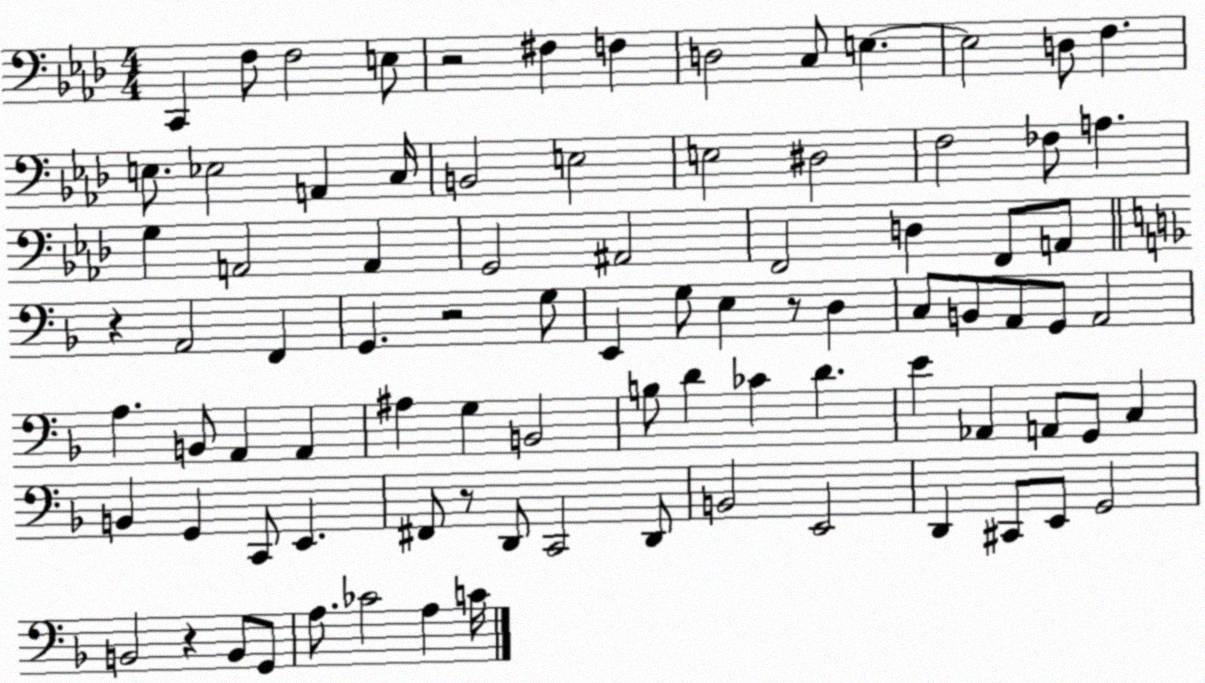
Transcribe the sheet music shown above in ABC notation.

X:1
T:
M:4/4
L:1/8
K:Ab clef=bass
C,,2 F, F,4 =E, | z4 ^F,2 =F,2 | =D,4 C, =E,3- | =E,4 =D, F,3 |
=E,3/2 _E,4 =A,,2 C,/2 | =B,,4 =E,4 | =E,4 ^D,4 | F,4 _F, =A,3 |
G,2 =A,,4 =A,,2 | G,,4 ^A,,4 | F,,4 =D,2 F,, =A,, ||
K:F clef=bass
z2 A,,4 F,,2 | G,,3 z4 G, | E,,2 G, E,2 z D,2 | C, =B,, A,, G,, A,,4 |
A,3 =B,, A,,2 A,,2 | ^A,2 G,2 =B,,4 | =B, D2 _C2 D3 | E2 _A,,2 =A,, G,, C,2 |
=B,,2 G,,2 C,, E,,3 | ^F,, z D,, C,,4 D,, | =B,,4 E,,4 | D,,2 ^C,, E,, G,,4 |
=B,,4 z2 =B,, G,, | A,3/2 _C4 A,2 =C/2 |]